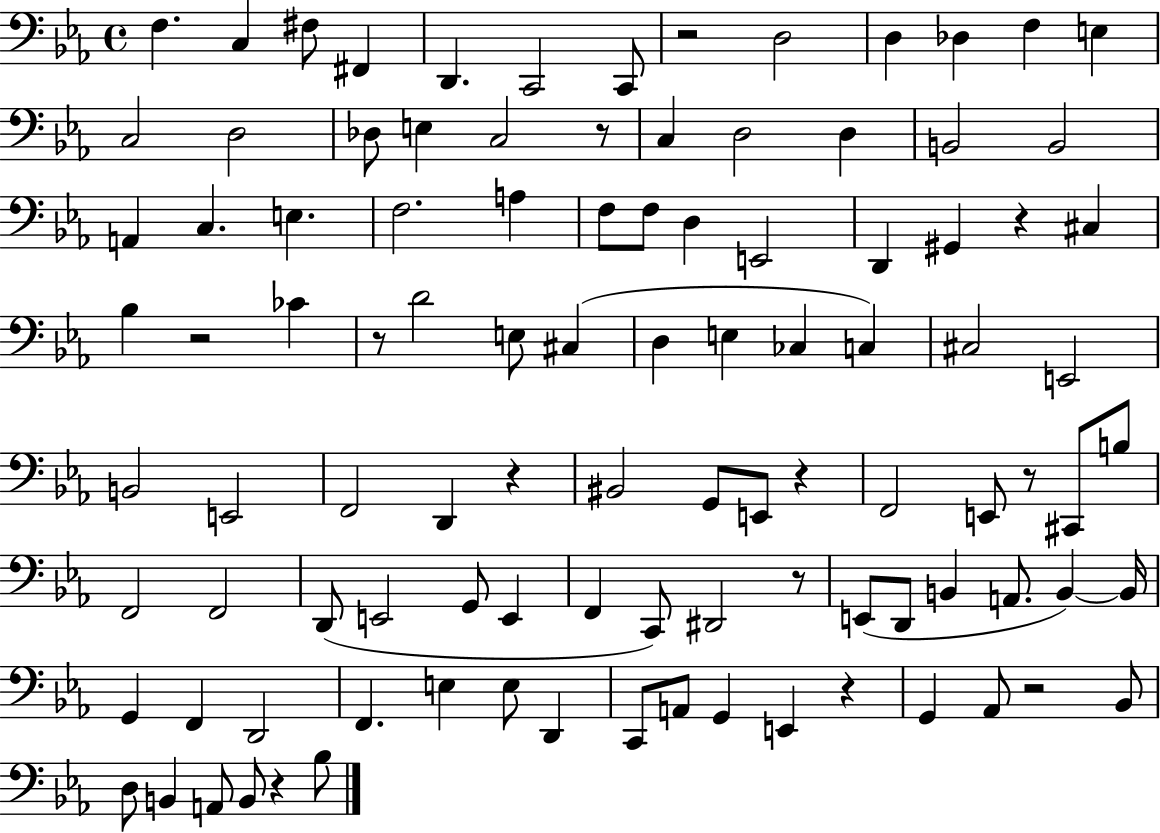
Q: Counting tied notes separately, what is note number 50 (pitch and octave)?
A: B#2